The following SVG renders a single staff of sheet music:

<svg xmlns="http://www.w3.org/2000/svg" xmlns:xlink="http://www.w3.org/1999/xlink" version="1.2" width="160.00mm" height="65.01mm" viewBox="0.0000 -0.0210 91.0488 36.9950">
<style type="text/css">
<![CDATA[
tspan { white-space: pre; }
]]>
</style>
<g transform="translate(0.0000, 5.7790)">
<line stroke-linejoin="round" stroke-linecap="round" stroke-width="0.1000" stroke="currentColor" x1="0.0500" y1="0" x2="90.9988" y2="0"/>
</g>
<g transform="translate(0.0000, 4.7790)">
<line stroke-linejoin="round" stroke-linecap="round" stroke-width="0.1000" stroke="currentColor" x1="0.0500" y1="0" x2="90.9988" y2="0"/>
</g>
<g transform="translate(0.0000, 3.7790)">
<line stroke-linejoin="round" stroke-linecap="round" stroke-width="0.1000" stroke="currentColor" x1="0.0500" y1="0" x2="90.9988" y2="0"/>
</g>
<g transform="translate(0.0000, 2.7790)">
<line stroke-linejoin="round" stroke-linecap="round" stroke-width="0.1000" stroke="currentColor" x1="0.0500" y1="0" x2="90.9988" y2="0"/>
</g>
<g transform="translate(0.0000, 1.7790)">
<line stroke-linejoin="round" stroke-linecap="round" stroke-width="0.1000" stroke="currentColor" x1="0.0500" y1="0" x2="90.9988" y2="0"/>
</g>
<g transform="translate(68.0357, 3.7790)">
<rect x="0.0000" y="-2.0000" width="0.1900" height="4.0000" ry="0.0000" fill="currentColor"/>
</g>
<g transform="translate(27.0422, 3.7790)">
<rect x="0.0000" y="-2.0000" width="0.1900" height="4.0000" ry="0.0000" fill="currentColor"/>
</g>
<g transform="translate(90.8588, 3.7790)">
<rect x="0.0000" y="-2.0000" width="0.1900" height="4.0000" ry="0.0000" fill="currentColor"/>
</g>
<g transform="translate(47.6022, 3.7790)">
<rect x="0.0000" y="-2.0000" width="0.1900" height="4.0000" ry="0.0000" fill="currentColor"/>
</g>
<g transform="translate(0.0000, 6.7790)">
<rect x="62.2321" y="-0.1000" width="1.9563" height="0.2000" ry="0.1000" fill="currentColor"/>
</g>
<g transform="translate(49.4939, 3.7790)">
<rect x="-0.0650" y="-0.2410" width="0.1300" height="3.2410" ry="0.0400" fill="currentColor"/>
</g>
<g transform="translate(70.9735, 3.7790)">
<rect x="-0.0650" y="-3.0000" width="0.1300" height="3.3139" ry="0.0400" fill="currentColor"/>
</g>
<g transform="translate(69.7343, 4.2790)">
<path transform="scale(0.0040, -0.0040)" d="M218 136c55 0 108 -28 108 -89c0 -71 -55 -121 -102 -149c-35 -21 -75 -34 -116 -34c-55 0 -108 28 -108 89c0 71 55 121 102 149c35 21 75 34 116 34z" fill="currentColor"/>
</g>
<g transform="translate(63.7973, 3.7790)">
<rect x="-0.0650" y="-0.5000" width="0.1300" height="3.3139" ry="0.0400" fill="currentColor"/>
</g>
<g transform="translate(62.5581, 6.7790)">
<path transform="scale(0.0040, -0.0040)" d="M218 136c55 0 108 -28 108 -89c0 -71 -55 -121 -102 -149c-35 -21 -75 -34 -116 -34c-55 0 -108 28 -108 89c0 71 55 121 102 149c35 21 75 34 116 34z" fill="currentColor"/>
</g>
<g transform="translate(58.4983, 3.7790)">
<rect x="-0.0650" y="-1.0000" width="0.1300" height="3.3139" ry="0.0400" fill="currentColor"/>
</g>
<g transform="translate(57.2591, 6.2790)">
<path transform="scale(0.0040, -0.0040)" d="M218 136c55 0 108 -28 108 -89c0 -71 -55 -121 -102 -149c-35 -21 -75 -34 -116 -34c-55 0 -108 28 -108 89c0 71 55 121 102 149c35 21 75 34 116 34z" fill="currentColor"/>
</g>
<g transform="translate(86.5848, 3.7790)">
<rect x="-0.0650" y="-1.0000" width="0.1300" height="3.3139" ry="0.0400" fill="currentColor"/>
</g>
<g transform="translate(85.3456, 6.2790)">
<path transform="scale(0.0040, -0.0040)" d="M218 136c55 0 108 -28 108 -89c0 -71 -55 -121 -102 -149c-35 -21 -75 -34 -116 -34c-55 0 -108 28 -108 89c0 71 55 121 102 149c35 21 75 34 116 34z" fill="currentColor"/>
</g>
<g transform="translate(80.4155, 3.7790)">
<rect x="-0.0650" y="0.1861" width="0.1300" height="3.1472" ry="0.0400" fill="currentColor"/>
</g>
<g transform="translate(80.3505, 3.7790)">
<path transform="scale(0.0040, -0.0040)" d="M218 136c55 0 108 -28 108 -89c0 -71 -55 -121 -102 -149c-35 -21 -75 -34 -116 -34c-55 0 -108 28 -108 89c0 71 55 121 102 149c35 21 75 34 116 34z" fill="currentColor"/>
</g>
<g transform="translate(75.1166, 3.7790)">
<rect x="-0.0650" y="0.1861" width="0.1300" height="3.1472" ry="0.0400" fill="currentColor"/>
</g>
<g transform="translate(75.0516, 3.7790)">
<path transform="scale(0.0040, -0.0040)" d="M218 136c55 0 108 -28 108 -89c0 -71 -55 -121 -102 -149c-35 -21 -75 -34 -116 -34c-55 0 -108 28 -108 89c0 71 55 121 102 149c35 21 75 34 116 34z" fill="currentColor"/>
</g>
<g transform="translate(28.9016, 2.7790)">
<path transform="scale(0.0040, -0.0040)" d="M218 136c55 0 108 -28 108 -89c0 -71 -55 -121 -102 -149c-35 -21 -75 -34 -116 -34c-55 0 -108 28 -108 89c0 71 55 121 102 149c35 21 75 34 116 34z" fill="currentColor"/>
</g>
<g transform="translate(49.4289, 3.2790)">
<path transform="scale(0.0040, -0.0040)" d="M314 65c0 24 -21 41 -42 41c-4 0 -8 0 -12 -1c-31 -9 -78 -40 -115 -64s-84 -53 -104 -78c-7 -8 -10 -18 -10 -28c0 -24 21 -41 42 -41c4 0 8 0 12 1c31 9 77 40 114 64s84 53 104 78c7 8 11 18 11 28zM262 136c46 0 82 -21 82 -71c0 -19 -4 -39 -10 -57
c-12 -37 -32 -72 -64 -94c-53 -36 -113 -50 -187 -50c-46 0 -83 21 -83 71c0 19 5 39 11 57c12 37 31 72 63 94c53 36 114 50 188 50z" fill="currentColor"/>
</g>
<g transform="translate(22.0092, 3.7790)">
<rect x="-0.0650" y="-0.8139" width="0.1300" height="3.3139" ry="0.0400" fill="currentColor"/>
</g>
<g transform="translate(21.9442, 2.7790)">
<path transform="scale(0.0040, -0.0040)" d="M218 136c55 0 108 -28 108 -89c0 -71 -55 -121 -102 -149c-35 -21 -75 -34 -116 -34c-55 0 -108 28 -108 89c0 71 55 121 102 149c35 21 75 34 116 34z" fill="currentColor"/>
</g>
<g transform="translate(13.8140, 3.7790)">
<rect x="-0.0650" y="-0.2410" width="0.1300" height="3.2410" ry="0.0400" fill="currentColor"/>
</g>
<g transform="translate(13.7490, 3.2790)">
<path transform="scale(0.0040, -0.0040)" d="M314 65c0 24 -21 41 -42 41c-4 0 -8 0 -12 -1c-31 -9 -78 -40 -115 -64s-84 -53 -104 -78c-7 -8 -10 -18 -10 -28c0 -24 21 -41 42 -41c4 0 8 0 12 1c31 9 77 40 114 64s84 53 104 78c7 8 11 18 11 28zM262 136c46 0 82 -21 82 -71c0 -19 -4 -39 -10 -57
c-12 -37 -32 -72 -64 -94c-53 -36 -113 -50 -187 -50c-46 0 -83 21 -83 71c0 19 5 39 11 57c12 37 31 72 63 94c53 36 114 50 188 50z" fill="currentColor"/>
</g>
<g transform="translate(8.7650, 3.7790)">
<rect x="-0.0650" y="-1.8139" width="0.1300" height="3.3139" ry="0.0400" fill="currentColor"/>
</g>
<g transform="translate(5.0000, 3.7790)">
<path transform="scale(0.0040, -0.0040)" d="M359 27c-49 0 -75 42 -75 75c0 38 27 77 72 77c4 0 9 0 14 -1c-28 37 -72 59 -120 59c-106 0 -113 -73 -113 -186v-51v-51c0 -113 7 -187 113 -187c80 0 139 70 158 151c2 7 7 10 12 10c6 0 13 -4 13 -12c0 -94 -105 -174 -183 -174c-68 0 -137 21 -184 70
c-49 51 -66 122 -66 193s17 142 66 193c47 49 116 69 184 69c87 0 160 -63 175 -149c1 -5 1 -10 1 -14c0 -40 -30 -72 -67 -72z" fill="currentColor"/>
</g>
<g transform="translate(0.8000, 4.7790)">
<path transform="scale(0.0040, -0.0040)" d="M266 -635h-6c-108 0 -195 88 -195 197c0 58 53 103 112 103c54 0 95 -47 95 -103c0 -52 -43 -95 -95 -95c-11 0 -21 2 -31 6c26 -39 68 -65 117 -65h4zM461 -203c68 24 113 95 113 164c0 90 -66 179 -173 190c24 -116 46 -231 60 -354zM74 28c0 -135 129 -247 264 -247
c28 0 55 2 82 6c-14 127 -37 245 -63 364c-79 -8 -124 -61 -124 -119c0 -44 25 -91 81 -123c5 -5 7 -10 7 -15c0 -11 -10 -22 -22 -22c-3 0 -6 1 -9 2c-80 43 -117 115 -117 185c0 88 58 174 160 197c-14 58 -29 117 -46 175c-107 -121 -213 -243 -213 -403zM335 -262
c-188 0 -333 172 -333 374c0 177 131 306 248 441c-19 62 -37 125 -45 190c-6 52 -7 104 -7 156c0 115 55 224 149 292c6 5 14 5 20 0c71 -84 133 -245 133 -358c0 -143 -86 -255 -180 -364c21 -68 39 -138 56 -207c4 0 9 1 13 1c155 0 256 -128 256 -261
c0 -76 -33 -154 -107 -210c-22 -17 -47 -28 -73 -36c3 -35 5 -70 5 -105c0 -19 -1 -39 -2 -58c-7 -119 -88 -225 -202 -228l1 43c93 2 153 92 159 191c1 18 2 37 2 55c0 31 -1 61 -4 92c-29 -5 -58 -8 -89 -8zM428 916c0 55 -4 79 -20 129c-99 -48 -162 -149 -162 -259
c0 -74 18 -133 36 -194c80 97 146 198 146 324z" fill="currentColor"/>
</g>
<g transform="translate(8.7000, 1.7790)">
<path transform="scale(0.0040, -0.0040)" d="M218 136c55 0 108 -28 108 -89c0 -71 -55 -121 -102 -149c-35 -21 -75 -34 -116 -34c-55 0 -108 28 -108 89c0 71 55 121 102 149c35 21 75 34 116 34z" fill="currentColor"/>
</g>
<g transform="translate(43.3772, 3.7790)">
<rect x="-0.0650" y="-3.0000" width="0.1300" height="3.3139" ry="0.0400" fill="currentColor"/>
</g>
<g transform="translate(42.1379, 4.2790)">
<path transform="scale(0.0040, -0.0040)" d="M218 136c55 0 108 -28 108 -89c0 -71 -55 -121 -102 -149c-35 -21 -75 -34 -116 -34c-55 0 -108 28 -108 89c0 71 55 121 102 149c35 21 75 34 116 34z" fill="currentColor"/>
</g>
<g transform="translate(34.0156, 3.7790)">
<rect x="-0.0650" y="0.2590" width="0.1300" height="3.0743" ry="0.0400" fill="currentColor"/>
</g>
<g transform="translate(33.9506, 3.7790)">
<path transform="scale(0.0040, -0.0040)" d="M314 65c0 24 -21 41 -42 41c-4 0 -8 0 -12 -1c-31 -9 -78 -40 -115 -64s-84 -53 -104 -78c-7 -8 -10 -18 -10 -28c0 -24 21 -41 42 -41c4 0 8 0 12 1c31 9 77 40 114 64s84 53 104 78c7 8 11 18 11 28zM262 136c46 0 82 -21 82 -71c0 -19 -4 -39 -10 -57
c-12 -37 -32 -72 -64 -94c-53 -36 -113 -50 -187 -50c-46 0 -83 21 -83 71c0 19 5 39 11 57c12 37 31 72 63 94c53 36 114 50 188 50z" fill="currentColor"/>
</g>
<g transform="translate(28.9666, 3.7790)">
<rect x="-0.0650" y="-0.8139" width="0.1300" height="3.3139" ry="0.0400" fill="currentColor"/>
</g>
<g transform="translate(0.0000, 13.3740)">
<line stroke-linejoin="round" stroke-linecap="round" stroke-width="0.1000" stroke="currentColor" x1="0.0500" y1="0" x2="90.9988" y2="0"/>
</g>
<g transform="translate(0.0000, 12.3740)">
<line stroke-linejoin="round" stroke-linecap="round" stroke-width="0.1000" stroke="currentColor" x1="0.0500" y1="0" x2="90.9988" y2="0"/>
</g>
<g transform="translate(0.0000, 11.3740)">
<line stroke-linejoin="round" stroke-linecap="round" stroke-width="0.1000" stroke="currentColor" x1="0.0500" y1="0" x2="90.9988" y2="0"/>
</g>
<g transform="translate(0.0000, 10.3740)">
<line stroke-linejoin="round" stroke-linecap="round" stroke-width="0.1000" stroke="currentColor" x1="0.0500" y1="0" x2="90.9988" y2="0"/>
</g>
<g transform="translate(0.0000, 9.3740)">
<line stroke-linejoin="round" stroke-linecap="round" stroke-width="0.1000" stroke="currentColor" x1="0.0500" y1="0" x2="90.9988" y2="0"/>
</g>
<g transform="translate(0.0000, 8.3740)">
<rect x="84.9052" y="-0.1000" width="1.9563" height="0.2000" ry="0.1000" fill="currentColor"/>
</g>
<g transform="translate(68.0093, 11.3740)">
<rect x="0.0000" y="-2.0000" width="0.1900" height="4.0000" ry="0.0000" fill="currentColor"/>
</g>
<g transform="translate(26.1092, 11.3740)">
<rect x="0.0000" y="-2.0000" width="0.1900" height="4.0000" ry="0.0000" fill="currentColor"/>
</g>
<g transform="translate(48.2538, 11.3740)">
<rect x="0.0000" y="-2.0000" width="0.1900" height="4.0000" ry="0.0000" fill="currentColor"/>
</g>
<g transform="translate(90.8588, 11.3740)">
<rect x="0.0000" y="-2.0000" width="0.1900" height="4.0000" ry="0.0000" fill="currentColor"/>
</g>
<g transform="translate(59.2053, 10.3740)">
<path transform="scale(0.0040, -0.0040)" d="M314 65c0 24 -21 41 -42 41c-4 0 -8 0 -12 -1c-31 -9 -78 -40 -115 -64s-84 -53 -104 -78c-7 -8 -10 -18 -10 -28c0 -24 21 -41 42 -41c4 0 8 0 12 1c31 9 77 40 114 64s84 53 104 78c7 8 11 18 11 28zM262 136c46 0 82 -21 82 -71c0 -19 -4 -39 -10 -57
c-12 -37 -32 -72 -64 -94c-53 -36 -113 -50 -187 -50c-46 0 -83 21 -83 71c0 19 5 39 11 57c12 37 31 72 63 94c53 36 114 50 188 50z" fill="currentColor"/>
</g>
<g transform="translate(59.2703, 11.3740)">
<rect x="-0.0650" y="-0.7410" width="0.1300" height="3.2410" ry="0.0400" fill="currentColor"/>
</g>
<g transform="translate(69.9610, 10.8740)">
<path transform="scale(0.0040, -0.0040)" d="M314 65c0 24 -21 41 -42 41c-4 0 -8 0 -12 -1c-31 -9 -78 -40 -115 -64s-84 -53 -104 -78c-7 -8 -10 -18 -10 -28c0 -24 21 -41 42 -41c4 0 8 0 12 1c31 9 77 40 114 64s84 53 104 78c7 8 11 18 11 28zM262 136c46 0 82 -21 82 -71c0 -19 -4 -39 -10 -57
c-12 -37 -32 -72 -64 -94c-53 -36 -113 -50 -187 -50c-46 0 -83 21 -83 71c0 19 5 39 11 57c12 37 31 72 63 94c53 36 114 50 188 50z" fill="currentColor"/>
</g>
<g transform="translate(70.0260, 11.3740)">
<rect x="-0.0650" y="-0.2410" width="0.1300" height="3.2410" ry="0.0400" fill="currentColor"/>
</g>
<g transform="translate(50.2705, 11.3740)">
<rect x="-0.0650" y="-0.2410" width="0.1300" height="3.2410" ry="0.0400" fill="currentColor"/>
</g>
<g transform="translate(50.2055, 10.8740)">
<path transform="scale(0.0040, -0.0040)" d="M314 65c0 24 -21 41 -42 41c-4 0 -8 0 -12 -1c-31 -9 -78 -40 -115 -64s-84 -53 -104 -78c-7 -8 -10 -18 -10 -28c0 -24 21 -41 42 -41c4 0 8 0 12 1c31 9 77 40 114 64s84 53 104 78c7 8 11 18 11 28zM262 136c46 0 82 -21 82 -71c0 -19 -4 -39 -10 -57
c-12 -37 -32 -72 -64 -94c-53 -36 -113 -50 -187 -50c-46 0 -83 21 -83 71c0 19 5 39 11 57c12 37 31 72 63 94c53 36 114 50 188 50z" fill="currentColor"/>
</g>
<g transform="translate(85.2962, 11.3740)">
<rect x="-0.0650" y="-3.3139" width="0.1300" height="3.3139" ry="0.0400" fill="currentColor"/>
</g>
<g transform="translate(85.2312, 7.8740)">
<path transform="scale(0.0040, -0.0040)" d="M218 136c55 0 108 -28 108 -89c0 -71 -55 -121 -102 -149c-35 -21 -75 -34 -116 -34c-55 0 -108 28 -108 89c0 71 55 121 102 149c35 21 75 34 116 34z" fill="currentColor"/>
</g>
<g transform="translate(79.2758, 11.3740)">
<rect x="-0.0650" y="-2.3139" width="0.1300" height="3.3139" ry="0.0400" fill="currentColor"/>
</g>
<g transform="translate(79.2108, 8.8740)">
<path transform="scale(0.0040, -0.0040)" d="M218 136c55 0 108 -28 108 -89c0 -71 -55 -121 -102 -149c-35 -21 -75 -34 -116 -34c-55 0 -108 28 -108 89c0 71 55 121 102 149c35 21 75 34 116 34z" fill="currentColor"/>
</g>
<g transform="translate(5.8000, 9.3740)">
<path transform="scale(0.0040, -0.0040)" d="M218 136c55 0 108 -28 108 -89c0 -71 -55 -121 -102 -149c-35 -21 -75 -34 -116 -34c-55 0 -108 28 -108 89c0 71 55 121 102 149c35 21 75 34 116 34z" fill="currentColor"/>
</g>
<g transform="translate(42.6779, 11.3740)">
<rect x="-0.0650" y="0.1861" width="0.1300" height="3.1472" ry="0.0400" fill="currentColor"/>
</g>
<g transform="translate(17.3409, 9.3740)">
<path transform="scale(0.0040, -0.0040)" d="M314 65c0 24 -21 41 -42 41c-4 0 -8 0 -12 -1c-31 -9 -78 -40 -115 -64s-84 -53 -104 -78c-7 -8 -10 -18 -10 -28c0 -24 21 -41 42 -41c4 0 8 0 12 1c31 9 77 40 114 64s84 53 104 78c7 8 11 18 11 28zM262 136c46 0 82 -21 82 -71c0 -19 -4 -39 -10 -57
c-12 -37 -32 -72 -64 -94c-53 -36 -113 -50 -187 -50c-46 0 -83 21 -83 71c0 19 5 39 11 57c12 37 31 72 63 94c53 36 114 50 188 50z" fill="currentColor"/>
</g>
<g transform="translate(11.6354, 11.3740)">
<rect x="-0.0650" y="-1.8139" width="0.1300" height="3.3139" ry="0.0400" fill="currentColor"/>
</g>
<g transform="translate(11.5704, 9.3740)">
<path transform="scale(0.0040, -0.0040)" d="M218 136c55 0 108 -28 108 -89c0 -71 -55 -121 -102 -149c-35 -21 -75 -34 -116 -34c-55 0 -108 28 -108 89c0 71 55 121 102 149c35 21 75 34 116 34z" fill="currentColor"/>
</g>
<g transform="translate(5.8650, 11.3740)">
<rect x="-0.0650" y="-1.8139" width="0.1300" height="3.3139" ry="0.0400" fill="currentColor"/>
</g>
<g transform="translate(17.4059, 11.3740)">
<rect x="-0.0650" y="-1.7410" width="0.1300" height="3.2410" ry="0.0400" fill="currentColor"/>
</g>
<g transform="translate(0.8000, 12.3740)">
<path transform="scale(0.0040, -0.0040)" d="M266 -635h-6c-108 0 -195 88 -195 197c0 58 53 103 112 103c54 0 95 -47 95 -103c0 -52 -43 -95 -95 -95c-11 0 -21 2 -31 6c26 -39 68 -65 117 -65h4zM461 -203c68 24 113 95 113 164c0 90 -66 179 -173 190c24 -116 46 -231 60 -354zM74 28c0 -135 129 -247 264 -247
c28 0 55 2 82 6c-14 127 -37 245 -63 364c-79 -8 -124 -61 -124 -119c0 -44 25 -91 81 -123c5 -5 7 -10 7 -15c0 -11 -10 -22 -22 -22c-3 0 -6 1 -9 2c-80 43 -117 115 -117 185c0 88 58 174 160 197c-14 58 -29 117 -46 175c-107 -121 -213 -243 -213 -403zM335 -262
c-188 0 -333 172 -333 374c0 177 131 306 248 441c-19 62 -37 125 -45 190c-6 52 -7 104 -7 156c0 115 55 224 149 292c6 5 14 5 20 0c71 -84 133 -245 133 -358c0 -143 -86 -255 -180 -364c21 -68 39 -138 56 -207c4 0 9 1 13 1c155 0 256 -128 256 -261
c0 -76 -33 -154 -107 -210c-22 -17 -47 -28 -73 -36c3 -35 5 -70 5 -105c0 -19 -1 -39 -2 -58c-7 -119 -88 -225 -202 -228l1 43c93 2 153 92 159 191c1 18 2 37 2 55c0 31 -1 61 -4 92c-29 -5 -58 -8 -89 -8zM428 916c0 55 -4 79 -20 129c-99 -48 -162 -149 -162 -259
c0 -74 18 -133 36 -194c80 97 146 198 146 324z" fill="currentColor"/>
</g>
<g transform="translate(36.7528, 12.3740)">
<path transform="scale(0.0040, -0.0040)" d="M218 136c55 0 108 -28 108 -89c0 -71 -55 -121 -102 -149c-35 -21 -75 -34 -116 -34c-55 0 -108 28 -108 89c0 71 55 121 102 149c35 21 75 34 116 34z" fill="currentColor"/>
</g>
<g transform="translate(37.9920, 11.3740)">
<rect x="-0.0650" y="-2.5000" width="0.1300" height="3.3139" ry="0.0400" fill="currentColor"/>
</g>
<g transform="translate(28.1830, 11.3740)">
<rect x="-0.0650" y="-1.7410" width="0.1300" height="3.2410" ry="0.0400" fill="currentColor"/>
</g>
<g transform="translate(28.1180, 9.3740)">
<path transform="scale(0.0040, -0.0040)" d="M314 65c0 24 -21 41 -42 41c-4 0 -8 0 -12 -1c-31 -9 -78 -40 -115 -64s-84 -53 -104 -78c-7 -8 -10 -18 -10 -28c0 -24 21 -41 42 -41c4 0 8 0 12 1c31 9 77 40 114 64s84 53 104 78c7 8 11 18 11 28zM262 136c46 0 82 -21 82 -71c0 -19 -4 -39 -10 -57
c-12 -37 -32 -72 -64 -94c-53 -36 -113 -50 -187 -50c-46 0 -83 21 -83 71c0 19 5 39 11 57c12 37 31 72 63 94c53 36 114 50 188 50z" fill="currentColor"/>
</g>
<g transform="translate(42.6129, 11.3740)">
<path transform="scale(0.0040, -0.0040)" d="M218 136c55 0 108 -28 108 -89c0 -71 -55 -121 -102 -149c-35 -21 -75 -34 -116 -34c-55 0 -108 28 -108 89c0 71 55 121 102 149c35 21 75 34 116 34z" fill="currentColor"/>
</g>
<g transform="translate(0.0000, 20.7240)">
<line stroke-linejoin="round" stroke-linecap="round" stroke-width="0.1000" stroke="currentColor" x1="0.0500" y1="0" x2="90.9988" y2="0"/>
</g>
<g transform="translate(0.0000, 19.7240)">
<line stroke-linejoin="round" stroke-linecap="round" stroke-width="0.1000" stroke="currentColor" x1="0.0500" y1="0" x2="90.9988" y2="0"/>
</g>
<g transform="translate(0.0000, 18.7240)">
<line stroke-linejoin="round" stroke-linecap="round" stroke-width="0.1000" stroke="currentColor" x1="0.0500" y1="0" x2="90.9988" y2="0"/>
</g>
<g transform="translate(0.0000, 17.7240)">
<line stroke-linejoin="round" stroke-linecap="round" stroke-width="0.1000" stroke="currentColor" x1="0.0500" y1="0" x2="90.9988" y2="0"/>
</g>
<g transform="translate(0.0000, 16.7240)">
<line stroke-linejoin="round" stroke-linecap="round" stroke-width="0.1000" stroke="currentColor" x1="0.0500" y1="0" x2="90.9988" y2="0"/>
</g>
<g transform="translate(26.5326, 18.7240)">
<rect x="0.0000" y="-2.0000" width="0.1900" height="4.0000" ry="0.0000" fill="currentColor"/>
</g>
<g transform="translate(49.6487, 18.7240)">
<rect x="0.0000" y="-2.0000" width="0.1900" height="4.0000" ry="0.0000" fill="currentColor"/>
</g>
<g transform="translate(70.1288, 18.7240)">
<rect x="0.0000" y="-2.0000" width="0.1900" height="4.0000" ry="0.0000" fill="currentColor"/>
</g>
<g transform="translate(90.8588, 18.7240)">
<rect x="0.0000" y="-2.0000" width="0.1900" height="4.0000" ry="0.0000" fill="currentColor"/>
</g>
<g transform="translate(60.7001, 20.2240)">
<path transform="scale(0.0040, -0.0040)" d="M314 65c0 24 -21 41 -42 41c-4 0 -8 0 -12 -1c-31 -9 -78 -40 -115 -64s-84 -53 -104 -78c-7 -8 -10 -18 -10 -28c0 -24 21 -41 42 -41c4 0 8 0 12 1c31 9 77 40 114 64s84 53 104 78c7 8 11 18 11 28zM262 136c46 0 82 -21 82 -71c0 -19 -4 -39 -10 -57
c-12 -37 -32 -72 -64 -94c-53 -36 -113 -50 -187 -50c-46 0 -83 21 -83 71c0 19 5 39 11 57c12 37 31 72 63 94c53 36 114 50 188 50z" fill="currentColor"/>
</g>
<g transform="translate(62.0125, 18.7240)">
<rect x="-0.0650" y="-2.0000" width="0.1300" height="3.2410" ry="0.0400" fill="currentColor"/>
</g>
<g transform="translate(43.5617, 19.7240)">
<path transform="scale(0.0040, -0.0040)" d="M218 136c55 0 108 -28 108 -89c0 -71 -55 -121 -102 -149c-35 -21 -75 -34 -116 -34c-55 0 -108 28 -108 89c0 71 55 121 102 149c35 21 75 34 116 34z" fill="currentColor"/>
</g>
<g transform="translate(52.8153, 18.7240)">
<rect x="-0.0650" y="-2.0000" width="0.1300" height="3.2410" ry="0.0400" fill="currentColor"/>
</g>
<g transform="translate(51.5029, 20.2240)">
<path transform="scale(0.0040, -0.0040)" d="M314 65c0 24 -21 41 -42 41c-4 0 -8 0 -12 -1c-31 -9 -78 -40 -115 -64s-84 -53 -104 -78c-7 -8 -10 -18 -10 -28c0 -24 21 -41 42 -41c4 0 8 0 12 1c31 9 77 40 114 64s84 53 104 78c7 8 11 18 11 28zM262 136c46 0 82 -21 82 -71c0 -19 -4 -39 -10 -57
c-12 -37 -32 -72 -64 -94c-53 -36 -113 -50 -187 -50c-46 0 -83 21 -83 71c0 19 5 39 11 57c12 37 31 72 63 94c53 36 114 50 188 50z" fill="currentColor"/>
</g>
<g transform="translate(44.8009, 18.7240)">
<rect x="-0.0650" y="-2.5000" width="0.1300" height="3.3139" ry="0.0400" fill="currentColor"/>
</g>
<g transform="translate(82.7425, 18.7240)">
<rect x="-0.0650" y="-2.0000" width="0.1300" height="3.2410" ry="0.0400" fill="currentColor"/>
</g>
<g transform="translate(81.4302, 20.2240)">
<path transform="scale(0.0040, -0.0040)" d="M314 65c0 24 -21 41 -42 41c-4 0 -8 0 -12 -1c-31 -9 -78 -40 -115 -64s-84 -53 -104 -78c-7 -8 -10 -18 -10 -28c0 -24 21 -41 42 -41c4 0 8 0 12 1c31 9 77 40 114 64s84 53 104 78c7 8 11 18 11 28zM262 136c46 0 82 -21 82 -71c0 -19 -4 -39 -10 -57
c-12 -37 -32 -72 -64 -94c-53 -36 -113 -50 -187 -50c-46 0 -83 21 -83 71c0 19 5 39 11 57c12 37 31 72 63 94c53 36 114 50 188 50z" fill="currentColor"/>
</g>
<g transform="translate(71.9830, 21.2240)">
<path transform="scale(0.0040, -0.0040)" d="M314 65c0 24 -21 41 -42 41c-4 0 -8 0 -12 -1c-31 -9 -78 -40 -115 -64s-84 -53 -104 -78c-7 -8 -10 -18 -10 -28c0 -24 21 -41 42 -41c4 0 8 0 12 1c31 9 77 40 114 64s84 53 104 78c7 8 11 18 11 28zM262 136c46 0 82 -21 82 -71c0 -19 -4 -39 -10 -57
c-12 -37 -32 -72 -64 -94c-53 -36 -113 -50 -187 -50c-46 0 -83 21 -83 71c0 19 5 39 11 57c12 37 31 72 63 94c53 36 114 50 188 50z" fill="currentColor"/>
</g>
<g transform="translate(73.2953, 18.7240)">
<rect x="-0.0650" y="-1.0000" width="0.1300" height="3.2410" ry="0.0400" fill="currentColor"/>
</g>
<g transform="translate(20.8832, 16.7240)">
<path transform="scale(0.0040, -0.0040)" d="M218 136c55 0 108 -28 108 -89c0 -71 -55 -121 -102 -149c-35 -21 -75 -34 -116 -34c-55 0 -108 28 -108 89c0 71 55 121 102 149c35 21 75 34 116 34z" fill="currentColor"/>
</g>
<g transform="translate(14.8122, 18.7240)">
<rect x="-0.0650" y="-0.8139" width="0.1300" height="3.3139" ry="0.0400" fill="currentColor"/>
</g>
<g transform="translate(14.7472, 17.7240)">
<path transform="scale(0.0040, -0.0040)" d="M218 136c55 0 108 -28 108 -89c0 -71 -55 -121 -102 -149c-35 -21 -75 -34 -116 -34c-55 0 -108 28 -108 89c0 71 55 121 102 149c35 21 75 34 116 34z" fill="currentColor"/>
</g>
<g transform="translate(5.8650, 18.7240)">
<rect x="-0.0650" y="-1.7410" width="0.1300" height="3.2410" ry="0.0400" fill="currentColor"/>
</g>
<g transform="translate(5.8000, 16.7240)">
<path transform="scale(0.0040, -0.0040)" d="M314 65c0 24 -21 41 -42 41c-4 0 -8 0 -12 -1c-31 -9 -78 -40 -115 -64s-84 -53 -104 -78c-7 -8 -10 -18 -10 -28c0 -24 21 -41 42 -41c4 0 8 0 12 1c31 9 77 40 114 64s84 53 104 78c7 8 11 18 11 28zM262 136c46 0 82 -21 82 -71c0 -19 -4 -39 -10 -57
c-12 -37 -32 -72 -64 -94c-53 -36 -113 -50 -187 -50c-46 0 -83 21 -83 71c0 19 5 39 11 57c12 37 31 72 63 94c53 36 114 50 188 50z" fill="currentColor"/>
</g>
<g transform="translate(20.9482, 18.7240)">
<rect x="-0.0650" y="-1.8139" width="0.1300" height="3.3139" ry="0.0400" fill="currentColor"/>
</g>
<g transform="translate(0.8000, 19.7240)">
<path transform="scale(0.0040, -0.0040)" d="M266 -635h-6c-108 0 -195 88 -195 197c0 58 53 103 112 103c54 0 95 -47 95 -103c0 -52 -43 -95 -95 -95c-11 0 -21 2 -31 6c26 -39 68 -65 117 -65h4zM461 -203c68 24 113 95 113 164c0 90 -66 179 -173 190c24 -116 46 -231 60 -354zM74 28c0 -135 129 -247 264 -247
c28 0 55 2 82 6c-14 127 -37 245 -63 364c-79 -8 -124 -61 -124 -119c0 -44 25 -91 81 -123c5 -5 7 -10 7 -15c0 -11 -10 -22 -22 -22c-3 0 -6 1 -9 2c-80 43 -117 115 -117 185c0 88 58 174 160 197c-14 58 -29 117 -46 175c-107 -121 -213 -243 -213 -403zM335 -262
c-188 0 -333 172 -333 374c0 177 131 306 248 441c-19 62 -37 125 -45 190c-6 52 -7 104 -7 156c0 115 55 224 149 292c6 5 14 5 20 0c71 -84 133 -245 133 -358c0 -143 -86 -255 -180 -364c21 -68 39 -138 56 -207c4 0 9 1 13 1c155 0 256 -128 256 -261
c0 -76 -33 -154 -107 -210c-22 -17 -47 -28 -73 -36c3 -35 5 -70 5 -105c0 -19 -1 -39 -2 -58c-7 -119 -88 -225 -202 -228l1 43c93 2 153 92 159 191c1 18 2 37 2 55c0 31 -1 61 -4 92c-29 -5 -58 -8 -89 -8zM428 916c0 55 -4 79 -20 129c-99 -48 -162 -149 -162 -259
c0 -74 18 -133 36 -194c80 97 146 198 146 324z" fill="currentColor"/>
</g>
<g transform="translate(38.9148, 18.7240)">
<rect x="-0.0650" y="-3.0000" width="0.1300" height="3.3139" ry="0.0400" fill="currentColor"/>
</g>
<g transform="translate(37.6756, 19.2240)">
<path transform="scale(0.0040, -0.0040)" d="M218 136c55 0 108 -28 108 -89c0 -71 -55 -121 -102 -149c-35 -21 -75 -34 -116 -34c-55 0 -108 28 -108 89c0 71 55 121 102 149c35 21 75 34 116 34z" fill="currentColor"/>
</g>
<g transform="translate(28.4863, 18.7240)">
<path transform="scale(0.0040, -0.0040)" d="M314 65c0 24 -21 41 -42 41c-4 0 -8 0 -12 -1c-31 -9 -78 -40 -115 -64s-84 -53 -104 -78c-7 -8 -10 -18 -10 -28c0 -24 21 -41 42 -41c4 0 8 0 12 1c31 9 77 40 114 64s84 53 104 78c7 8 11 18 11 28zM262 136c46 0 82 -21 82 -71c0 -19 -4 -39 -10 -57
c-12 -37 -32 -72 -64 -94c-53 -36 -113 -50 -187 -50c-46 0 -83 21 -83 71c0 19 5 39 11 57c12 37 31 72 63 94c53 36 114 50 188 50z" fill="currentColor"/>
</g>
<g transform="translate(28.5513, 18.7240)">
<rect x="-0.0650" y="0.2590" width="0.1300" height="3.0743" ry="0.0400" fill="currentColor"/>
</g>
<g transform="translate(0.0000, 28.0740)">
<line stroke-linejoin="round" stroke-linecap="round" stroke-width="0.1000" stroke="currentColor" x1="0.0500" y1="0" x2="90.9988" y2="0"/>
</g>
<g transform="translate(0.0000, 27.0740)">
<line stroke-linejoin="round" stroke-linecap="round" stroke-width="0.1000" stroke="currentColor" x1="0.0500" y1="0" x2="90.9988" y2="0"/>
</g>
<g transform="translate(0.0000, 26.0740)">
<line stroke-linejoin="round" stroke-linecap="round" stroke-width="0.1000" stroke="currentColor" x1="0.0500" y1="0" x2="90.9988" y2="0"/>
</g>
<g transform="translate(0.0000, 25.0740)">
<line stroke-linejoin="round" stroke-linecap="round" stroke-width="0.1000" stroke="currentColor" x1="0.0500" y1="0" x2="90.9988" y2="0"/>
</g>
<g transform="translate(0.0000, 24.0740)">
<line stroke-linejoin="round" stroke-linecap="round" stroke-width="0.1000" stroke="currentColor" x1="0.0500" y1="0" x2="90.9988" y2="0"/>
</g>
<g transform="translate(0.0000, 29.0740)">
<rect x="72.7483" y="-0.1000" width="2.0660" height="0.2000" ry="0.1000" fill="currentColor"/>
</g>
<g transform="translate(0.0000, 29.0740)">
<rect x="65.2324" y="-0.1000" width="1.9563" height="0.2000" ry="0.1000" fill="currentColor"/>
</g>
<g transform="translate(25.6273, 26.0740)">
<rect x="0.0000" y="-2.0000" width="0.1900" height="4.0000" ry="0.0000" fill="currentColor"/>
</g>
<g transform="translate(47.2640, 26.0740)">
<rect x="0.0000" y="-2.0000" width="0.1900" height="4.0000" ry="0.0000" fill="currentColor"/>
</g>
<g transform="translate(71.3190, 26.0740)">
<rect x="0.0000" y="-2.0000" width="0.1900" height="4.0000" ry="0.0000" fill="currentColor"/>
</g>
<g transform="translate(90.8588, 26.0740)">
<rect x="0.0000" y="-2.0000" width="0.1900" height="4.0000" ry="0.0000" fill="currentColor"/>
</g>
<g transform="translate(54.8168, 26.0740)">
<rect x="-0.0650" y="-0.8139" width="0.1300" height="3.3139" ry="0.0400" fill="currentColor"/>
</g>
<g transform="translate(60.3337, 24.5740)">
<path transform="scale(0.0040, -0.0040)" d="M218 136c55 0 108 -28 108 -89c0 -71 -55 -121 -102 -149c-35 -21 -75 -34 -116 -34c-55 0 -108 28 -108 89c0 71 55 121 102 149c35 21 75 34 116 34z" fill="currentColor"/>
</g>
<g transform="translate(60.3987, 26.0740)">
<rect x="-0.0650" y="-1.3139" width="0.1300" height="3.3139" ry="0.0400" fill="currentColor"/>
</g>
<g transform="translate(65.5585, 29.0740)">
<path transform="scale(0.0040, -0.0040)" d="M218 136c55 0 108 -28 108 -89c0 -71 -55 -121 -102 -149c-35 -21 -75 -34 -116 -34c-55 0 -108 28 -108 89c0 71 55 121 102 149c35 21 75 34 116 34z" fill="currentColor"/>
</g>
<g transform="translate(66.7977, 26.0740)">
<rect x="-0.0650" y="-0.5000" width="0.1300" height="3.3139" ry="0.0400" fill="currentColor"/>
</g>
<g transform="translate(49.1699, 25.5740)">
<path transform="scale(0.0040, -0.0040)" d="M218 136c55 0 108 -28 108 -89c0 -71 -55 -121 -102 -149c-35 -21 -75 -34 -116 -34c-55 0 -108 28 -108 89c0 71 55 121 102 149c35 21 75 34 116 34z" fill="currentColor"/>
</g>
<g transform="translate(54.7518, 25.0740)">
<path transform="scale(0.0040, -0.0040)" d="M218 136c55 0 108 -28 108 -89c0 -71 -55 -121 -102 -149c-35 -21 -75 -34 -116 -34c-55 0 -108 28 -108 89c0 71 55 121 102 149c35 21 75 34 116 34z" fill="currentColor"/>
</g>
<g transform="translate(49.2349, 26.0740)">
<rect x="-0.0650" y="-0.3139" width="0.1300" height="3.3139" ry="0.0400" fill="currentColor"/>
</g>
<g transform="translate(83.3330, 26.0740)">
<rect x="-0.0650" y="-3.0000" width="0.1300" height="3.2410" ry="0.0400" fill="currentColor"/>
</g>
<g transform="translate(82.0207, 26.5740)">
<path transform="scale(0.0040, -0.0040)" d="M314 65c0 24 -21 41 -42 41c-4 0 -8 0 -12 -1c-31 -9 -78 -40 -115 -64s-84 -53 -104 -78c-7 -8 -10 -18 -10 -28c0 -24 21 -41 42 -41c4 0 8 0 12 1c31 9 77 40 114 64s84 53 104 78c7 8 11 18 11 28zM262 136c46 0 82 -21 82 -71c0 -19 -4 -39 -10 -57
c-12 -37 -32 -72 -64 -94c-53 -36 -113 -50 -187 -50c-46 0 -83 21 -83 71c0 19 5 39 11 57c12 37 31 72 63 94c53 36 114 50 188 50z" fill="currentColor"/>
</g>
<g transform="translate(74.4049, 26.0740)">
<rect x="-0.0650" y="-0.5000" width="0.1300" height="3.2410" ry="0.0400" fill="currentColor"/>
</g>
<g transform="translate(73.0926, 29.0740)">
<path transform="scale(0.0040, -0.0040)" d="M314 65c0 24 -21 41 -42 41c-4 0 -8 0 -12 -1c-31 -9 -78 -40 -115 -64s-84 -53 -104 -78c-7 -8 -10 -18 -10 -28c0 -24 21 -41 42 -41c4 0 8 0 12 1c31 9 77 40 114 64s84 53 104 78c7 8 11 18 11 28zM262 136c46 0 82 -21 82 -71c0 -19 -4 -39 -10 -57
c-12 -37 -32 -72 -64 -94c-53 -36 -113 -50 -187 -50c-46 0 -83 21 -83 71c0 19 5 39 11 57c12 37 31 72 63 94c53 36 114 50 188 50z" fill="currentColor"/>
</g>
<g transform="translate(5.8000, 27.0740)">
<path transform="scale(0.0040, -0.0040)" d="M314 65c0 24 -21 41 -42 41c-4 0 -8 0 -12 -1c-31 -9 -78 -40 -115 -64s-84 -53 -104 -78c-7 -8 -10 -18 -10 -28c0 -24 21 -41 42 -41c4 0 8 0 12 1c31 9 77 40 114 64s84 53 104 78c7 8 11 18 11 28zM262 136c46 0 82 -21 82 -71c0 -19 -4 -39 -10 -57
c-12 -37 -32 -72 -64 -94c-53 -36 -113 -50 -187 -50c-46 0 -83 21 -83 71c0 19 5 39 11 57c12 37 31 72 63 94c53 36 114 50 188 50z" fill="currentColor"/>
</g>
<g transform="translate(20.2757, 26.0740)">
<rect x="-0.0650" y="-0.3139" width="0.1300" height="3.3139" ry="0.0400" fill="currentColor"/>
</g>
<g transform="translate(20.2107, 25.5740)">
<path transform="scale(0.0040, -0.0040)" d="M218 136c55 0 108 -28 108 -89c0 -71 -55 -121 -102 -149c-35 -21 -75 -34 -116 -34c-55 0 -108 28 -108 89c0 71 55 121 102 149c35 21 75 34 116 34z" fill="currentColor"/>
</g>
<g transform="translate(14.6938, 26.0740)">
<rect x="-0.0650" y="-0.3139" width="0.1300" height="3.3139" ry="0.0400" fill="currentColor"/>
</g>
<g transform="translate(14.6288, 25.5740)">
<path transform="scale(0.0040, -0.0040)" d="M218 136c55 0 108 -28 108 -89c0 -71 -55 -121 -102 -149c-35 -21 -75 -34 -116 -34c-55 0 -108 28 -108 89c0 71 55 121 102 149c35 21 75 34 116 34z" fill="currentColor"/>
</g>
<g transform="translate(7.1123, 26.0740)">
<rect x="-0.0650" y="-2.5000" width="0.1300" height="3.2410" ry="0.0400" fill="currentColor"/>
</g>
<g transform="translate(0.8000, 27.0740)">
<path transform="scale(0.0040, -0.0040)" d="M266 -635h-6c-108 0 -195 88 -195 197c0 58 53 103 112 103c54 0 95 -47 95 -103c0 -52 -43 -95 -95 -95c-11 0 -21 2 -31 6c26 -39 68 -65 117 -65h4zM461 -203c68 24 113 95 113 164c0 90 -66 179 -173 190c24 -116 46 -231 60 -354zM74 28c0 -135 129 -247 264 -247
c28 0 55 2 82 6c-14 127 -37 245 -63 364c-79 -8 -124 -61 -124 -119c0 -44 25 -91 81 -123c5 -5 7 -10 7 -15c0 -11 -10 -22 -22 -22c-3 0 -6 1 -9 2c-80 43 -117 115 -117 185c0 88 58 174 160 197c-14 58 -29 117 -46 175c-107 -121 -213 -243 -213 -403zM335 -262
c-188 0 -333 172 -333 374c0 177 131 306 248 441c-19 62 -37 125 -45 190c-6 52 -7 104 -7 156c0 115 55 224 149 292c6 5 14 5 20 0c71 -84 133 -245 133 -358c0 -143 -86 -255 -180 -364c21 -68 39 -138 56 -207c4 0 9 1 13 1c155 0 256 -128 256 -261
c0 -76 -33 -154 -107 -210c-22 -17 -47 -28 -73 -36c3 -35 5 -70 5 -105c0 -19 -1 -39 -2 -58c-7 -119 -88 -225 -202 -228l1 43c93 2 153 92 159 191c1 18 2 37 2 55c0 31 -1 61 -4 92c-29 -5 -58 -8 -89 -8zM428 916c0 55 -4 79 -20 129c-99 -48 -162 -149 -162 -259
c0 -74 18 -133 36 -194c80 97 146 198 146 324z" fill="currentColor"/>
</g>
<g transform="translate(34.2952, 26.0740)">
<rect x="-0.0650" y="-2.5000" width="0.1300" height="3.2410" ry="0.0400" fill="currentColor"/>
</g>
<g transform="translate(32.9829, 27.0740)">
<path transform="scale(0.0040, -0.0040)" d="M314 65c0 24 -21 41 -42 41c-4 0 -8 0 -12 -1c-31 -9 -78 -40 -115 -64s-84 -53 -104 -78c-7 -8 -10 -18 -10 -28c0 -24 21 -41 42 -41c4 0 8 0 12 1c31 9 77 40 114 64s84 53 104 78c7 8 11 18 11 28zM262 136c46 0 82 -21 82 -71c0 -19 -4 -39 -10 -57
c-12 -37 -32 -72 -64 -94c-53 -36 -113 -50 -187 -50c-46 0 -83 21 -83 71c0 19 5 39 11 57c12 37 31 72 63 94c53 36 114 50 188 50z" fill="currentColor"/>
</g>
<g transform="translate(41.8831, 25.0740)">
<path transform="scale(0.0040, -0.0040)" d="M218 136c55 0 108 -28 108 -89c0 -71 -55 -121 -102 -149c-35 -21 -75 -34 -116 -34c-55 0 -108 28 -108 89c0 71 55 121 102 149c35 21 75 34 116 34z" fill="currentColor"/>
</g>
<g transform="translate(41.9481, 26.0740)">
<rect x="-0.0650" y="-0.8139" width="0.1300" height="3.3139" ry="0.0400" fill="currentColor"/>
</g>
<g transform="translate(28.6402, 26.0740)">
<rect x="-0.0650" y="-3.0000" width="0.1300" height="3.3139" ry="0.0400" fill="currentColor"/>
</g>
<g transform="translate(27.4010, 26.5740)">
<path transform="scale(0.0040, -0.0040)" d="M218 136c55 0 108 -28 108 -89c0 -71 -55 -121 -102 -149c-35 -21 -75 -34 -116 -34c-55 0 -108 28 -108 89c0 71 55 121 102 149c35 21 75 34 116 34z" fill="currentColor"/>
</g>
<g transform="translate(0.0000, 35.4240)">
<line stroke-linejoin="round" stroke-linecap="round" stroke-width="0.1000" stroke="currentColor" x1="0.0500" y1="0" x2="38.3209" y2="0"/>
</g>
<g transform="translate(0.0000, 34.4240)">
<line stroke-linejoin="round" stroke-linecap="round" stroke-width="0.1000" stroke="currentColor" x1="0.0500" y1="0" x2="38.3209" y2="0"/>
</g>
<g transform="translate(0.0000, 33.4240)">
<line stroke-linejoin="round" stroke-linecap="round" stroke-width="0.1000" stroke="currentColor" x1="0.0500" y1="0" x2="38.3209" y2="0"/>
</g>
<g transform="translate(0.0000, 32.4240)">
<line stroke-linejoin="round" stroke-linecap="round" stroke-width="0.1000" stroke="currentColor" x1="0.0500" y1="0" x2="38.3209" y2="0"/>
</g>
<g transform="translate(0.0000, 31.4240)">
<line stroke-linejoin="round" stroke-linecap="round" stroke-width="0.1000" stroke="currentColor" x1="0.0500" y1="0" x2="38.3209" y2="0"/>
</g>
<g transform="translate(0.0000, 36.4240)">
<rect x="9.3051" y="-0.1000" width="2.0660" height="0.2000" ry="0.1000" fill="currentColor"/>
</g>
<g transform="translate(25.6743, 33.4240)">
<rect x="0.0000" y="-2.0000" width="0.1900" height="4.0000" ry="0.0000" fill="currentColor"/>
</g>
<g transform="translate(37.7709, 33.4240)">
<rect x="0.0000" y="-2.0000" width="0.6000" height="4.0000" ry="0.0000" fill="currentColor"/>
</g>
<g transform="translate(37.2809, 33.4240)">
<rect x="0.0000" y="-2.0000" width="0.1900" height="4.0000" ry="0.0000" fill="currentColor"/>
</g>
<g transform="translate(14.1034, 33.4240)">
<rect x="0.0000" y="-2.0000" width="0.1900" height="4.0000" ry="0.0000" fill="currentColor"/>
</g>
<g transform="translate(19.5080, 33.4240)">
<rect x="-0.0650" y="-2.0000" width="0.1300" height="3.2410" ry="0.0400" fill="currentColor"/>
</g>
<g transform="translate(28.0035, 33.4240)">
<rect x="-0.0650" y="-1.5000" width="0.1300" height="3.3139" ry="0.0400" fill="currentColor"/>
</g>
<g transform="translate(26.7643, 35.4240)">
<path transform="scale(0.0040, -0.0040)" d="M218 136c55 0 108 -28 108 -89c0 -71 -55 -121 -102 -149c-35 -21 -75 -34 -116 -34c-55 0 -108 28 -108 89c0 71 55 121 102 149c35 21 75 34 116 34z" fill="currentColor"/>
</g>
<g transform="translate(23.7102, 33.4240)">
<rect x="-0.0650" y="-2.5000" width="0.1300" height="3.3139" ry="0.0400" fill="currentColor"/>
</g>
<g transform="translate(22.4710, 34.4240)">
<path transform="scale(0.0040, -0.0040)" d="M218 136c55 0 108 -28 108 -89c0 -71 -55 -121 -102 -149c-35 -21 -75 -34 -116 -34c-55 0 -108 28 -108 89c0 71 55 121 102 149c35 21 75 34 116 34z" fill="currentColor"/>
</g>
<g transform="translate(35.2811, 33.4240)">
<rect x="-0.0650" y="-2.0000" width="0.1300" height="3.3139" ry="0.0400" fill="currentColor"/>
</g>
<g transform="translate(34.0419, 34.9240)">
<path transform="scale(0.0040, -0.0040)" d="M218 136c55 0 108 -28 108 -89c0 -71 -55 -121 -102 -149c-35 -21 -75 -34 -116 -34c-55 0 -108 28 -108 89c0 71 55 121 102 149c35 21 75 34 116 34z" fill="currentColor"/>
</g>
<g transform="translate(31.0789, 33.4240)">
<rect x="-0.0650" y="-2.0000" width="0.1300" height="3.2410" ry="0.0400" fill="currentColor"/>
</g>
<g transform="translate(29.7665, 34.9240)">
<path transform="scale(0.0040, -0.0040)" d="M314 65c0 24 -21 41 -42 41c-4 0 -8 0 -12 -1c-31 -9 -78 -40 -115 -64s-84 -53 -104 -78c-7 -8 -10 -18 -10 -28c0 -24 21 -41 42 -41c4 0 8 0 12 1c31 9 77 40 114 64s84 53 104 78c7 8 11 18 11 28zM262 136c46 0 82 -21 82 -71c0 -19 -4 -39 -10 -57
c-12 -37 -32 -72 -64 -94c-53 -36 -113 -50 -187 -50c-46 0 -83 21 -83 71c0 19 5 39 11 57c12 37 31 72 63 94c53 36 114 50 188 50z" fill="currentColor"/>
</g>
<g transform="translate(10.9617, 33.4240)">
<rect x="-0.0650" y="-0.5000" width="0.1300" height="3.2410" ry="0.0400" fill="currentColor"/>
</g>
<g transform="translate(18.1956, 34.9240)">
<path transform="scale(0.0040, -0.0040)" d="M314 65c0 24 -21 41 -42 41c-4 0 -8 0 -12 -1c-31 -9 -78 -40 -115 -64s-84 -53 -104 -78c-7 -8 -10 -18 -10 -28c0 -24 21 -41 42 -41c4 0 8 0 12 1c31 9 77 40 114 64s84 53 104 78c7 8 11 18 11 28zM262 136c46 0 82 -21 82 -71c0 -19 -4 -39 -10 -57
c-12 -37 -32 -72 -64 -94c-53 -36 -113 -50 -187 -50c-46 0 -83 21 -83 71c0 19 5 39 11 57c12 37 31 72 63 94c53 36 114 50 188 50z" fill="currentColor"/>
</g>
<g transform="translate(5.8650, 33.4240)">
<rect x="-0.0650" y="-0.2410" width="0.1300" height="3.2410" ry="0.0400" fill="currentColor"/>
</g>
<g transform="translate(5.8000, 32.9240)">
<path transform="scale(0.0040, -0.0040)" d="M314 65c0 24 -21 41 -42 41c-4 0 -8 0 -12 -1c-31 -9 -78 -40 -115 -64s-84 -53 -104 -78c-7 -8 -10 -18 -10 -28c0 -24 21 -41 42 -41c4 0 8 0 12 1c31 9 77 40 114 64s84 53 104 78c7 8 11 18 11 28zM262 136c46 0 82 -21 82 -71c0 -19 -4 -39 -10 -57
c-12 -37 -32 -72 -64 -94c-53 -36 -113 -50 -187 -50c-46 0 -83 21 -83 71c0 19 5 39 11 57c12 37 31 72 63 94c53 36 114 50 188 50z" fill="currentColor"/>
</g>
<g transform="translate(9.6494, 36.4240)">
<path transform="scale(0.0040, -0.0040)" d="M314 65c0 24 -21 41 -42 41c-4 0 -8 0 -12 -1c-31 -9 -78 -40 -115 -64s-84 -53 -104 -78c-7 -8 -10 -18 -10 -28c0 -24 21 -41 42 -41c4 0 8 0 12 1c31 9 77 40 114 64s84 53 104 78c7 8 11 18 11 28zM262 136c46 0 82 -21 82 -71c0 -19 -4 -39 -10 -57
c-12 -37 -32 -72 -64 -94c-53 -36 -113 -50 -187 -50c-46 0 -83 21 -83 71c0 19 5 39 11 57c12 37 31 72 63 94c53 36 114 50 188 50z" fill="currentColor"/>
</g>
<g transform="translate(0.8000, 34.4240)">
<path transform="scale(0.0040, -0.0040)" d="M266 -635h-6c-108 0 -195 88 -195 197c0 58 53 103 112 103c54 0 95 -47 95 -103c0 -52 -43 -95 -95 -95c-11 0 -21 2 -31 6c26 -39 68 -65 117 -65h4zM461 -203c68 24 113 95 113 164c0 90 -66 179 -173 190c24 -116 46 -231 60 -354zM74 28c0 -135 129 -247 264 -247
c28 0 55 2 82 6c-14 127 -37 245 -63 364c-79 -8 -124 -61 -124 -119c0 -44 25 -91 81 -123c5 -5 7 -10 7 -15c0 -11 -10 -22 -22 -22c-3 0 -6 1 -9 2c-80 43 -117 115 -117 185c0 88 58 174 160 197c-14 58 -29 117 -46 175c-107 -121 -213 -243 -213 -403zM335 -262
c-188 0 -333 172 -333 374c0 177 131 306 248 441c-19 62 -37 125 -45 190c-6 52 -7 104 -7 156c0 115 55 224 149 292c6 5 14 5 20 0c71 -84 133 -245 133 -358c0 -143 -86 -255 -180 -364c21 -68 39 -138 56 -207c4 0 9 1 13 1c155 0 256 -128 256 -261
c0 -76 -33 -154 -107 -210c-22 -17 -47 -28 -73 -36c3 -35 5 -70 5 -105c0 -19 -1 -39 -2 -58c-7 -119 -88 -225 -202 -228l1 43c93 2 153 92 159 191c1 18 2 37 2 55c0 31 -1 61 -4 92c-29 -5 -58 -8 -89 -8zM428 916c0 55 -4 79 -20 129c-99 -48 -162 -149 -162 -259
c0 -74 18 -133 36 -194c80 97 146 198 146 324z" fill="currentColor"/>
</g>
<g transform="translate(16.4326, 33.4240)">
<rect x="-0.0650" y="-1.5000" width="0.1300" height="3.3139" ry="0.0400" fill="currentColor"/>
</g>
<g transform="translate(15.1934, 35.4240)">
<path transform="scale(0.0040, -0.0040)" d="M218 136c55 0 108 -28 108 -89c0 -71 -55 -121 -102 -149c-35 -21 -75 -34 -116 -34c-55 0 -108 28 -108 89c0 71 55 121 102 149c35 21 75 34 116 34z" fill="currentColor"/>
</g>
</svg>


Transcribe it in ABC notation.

X:1
T:
M:C
L:1/8
K:C
f2 c4 d2 | d2 B4 A2 | c4 D2 C2 | A2 B2 B2 D2 |
f2 f2 f4 | f4 G2 B2 | c4 d4 | c4 g2 b2 |
f4 d2 f2 | B4 A2 G2 | F4 F4 | D4 F4 |
G4 c2 c2 | A2 G4 d2 | c2 d2 e2 C2 | C4 A4 |
c4 C4 | E2 F4 G2 | E2 F4 F2 |]